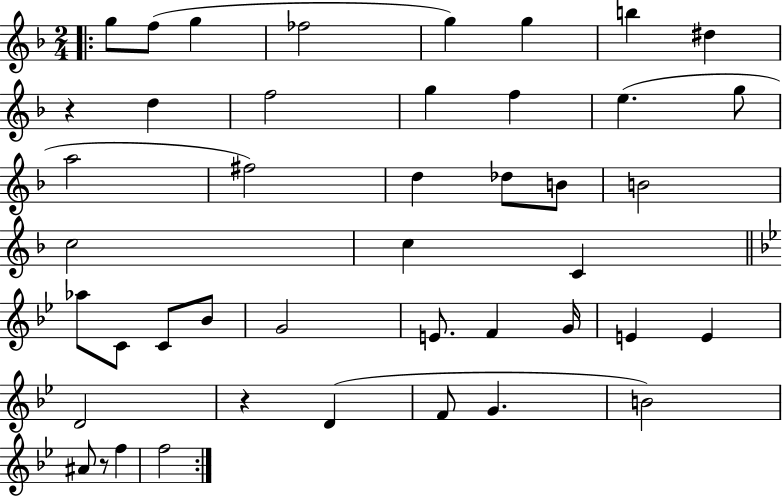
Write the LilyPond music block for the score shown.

{
  \clef treble
  \numericTimeSignature
  \time 2/4
  \key f \major
  \repeat volta 2 { \bar ".|:" g''8 f''8( g''4 | fes''2 | g''4) g''4 | b''4 dis''4 | \break r4 d''4 | f''2 | g''4 f''4 | e''4.( g''8 | \break a''2 | fis''2) | d''4 des''8 b'8 | b'2 | \break c''2 | c''4 c'4 | \bar "||" \break \key bes \major aes''8 c'8 c'8 bes'8 | g'2 | e'8. f'4 g'16 | e'4 e'4 | \break d'2 | r4 d'4( | f'8 g'4. | b'2) | \break ais'8 r8 f''4 | f''2 | }
}